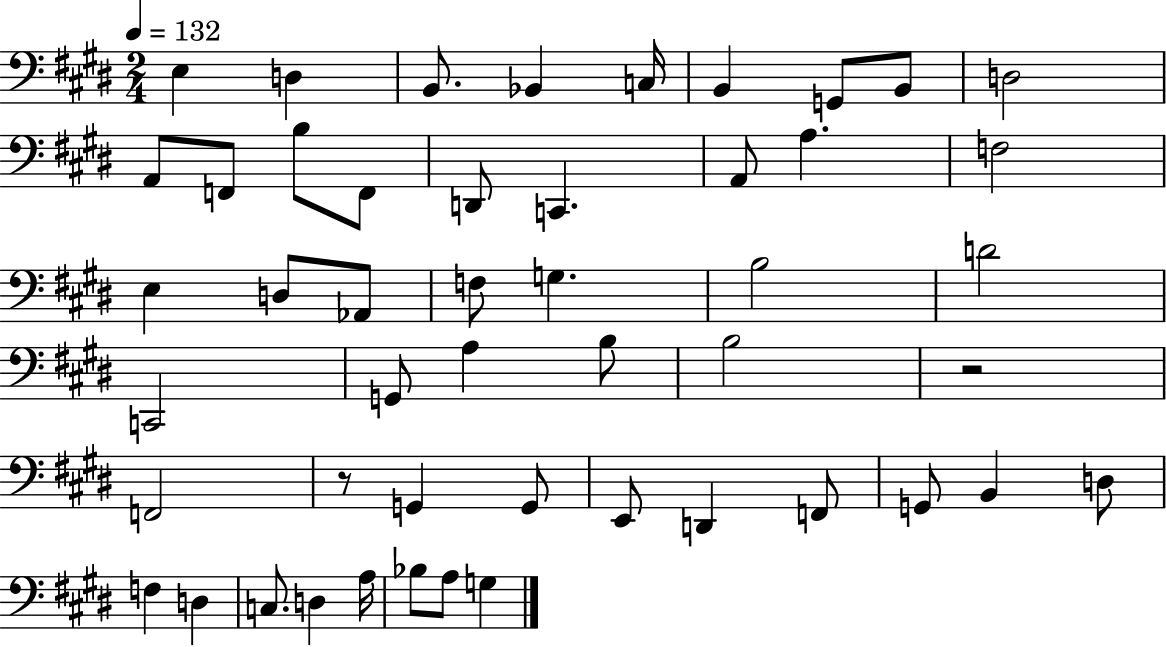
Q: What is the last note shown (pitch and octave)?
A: G3